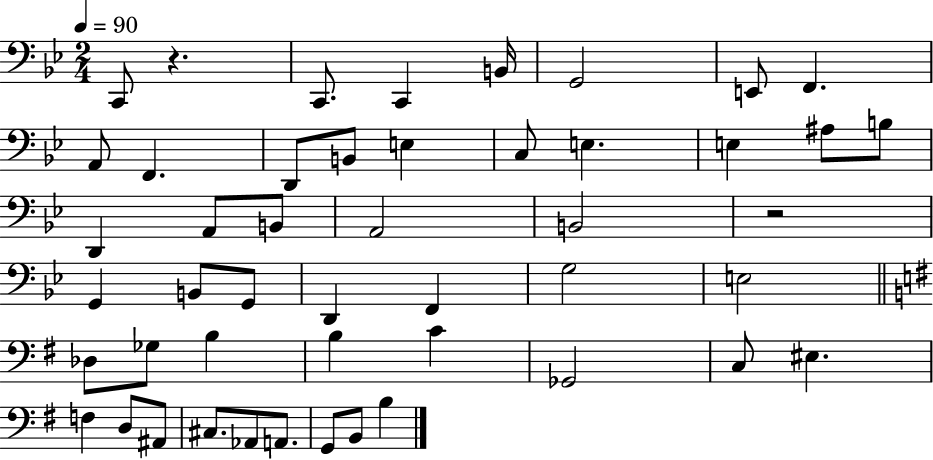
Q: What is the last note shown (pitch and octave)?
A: B3